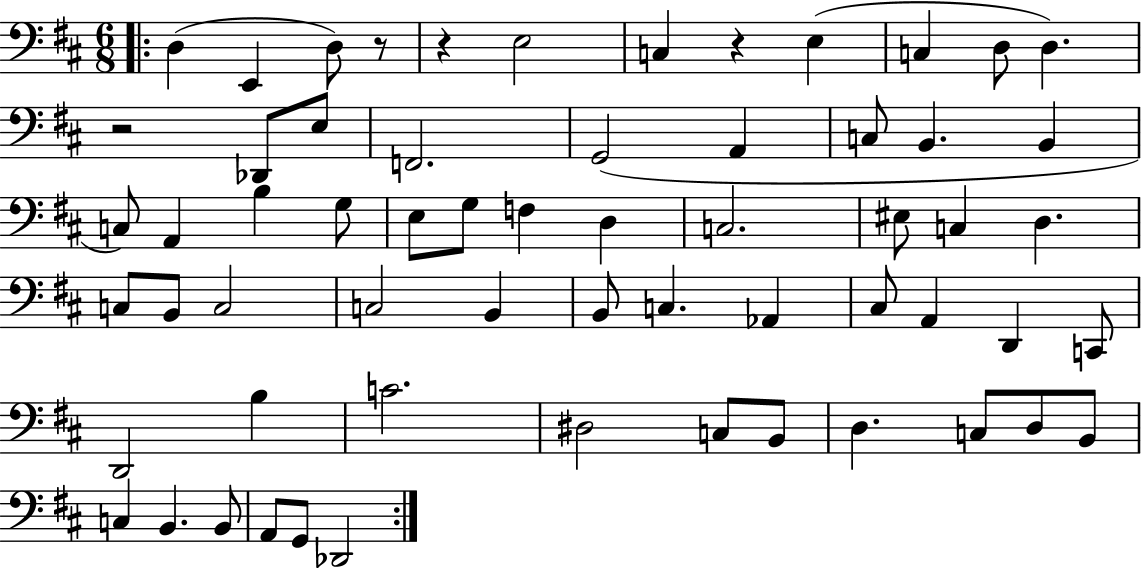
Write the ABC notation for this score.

X:1
T:
M:6/8
L:1/8
K:D clef=bass
|: (D,2 E,,2 D,) z | z2 E,4 | =C,2 z2 (E,2 | =C,2 D, D,3) |
z4 _D,, E, | =F,,6 | (G,,4 A,,2 | =C, B,,3 B,,2 |
=C,) A,,2 B,2 G, | E, G, =F,2 D,2 | =C,6 | ^E, =C,2 D,3 |
=C, B,, =C,4 | =C,4 B,,2 | B,, =C,3 _A,,2 | C, A,,2 D,,2 =C,, |
D,,4 B,2 | =C6 | ^D,4 =C, B,, | D,3 =C, D, B,, |
=C,2 B,,3 B,, | A,, G,, _D,,4 :|